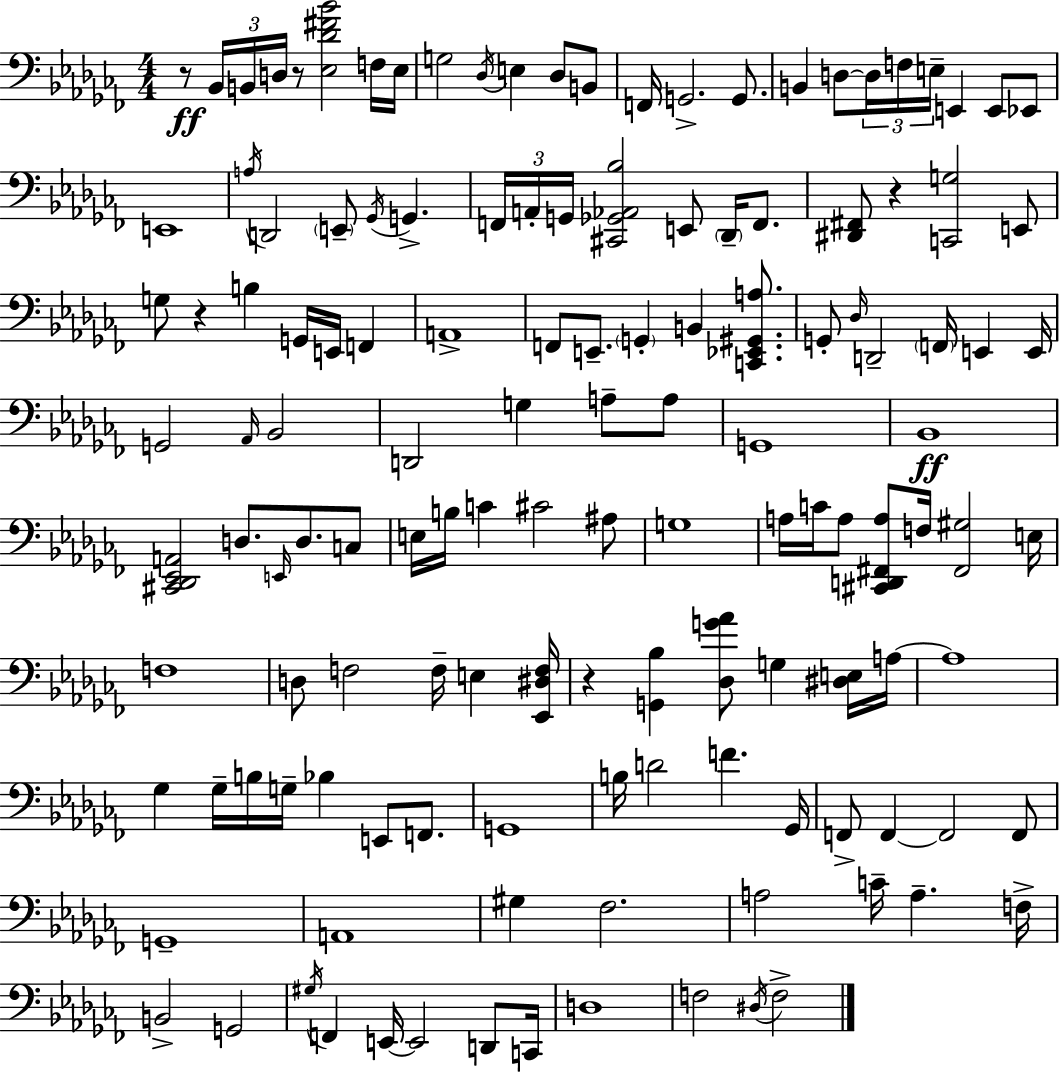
X:1
T:
M:4/4
L:1/8
K:Abm clef=bass
!ff!z (3B,,/2 =B,,/2 =D,/2 z [E,_D^F_B]4 =F,/2 E,/2 | =G,4 {/D,/2} =E,2 D, =B,, | =F,,/2 !accent!=G,,6 =G,,3/2 | =B,,2 =D,- (3=D,/2 =F,/2 !tenuto!=E,/2 =E,,2 =E,, _E,, |
=E,,8 | {/=A,/2} =D,,4 !tenuto!=E,, {/G,,/2} !accent!=G,,3 | (3=F,,/2 .=A,,/2 =G,,/2 [^C,,_G,,_A,,B,]4 =E,, !tenuto!D,,/2 =F,,3/2 | [^D,,^F,,] z2 [=C,,=G,]4 =E,, |
=G, z2 =B,2 =G,,/2 =E,,/2 =F,,2 | !accent!=A,,8 | =F,, !tenuto!=E,,3/2 .=G,,2 =B,,2 [=C,,_E,,^G,,=A,]3/2 | .=G,, {D,/2} !tenuto!=D,,4 =F,,/2 =E,,2 =E,,/2 |
=G,,4 {A,,/2} B,,4 | =D,,4 =G,2 !tenuto!=A, =A, | =G,,8 | !ff!B,,8 |
[^C,,D,,E,,=A,,]4 =D,3/2 {=E,,/2} =D,3/2 =C, | =E,/2 =B,/2 =C2 ^C4 ^A, | =G,8 | =A,/2 =C/2 =A, [^C,,=D,,^F,,=A,] =F,/2 [^F,,^G,]4 =E,/2 |
=F,8 | =D, =F,4 !tenuto!=F,/2 =E,2 [_E,,^D,=F,]/2 | z2 [=G,,B,]2 [D,=GA] =G,2 [^D,=E,]/2 =A,/2- | =A,8 |
G,2 !tenuto!G,/2 =B,/2 !tenuto!=G,/2 _B,2 =E,, =F,,3/2 | =G,,8 | =B,/2 =D4 =F3 G,,/2 | !accent!=F,, =F,,2- =F,,4 =F,, |
!tenuto!=G,,8 | =A,,8 | ^G,2 F,6 | =A,4 !tenuto!=C/2 !tenuto!=A,3 !accent!=F,/2 |
!accent!=B,,4 =G,,4 | {/^G,/2} =F,,2 =E,,/2- =E,,4 =D,, =C,,/2 | =D,8 | =F,4 {/^D,/2} !accent!=F,4 |]